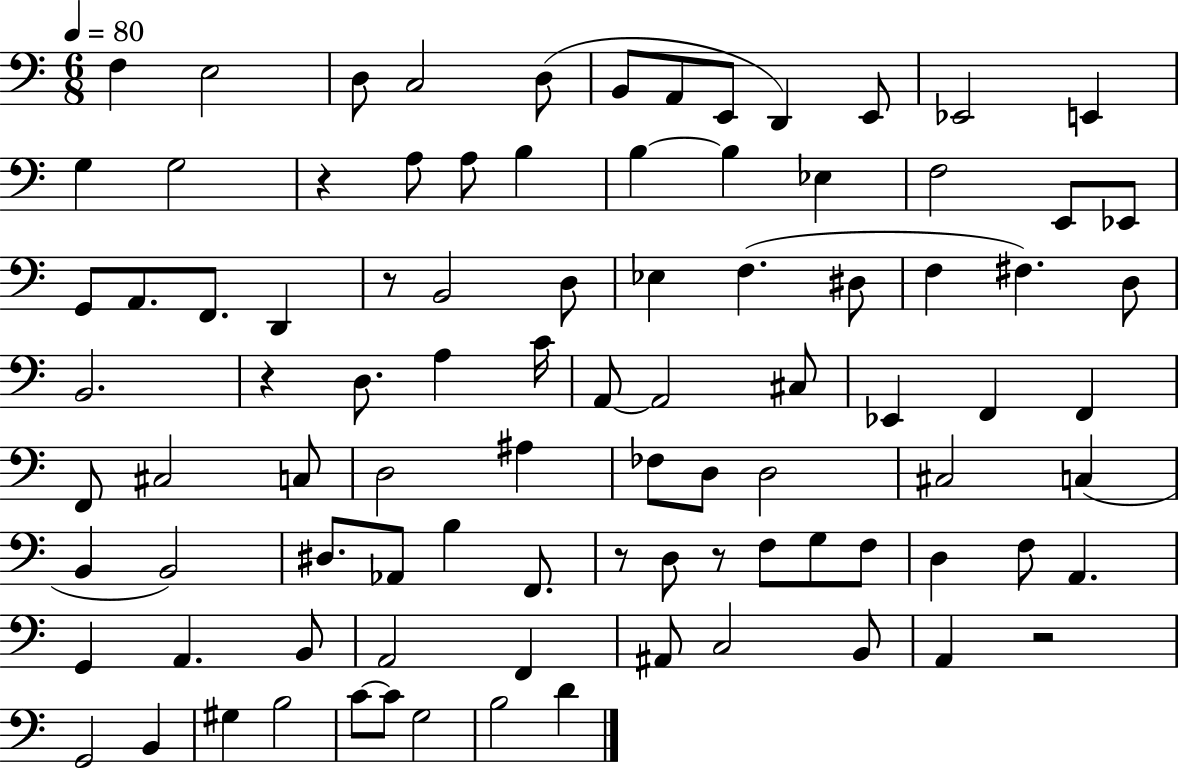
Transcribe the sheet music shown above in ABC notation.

X:1
T:
M:6/8
L:1/8
Q:1/4=80
K:C clef=bass
F,2 E,4 | D, C,4 (D, | B,, A,, E,, D,,2) E,, | _E,,4 =E,,2 |
G,2 G,4 | z2 A, A, B,2 | B,2- B,2 _E,2 | F,4 E,, _E,, |
G,, A,,3/2 F,,3/2 D,,2 | z B,,4 D, | _E,2 (F,3 ^D, | F,2 ^F,3) D, |
B,,6 | z2 D,3/2 A,2 C/2 | A,,- A,,4 ^C, | _E,,2 F,,2 F,,2 |
F,, ^C,4 =C, | D,4 ^A,2 | _F, D, D,4 | ^C,4 (=C,2 |
B,,2 B,,4) | ^D,3/2 _A,, B,2 F,,3/2 | z D, z F, G, F, | D,2 F, A,,3 |
G,,2 A,,3 B,, | A,,4 F,,2 | ^A,, C,4 B,, | A,,2 z4 |
G,,4 B,,2 | ^G,2 B,4 | C- C G,4 | B,4 D2 |]